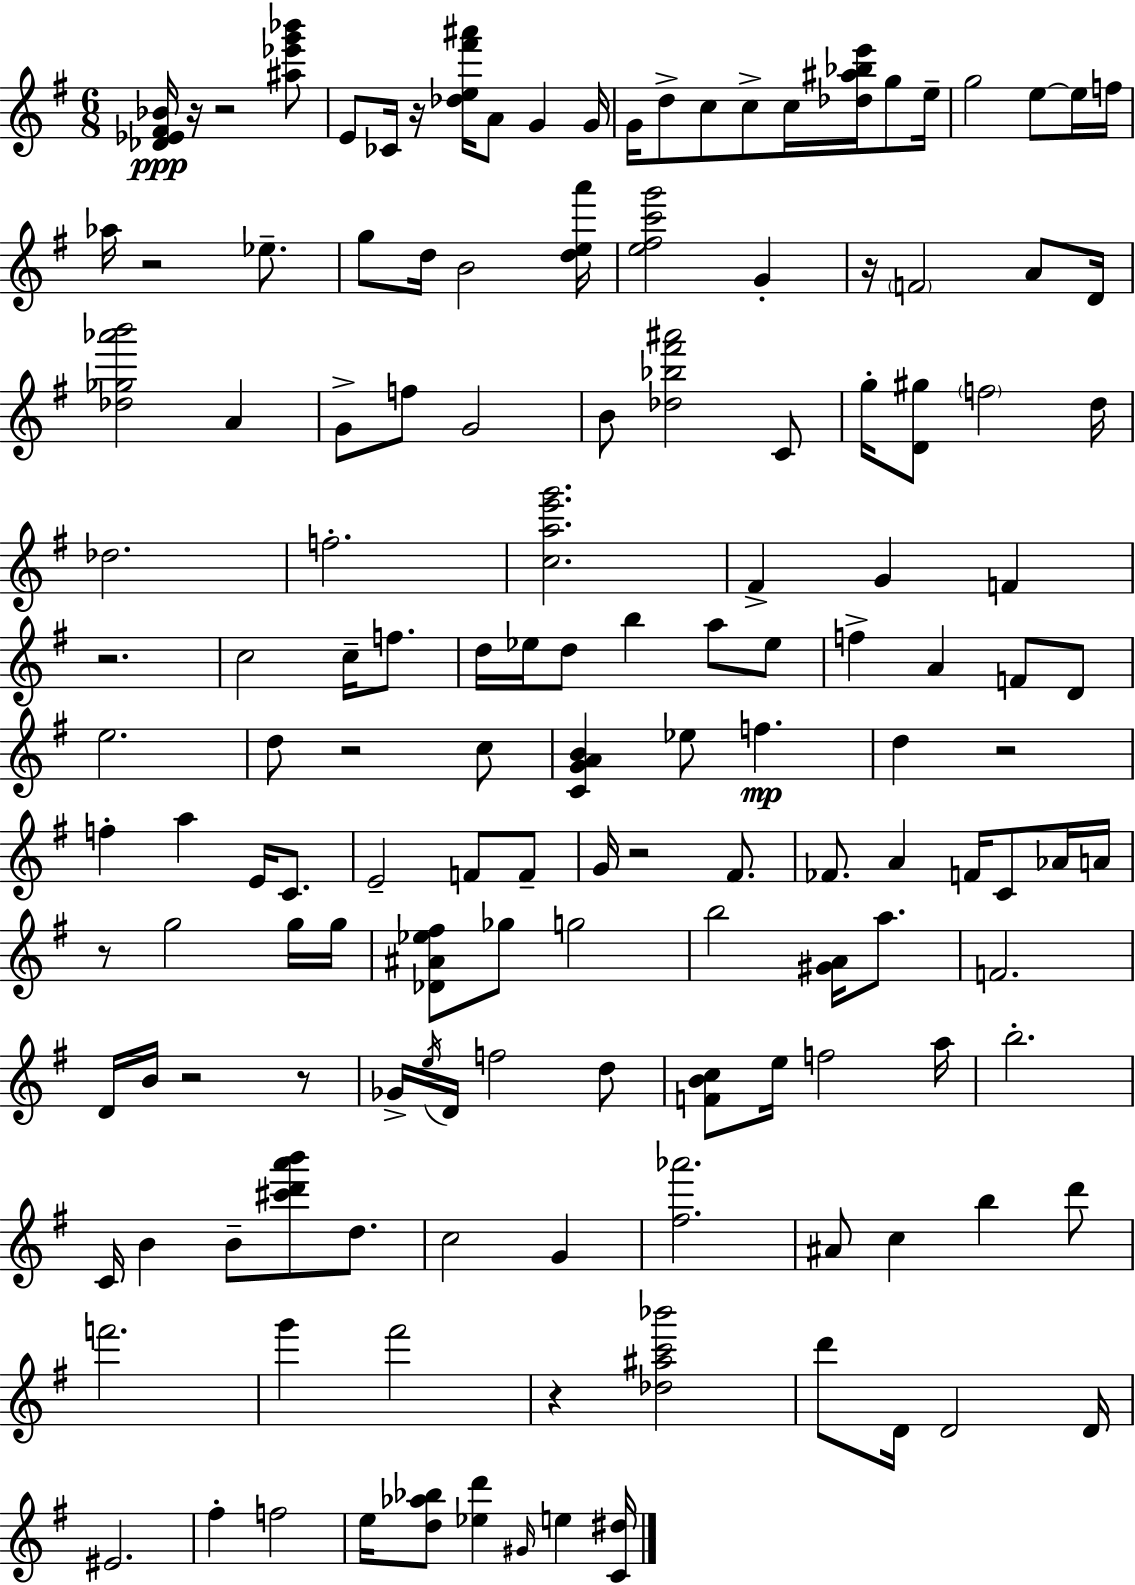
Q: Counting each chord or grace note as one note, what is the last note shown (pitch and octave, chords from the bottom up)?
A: [C4,D#5]